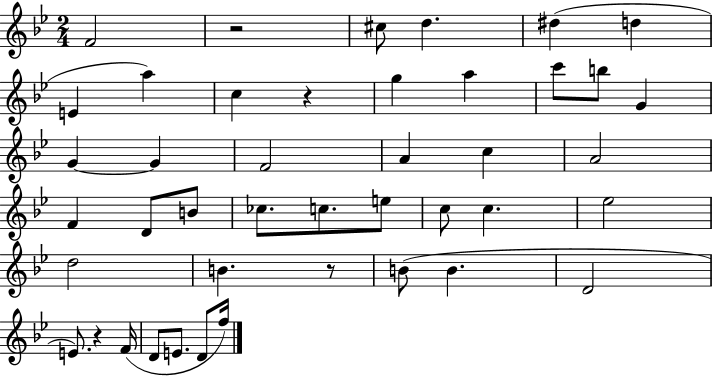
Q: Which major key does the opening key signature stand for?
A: Bb major